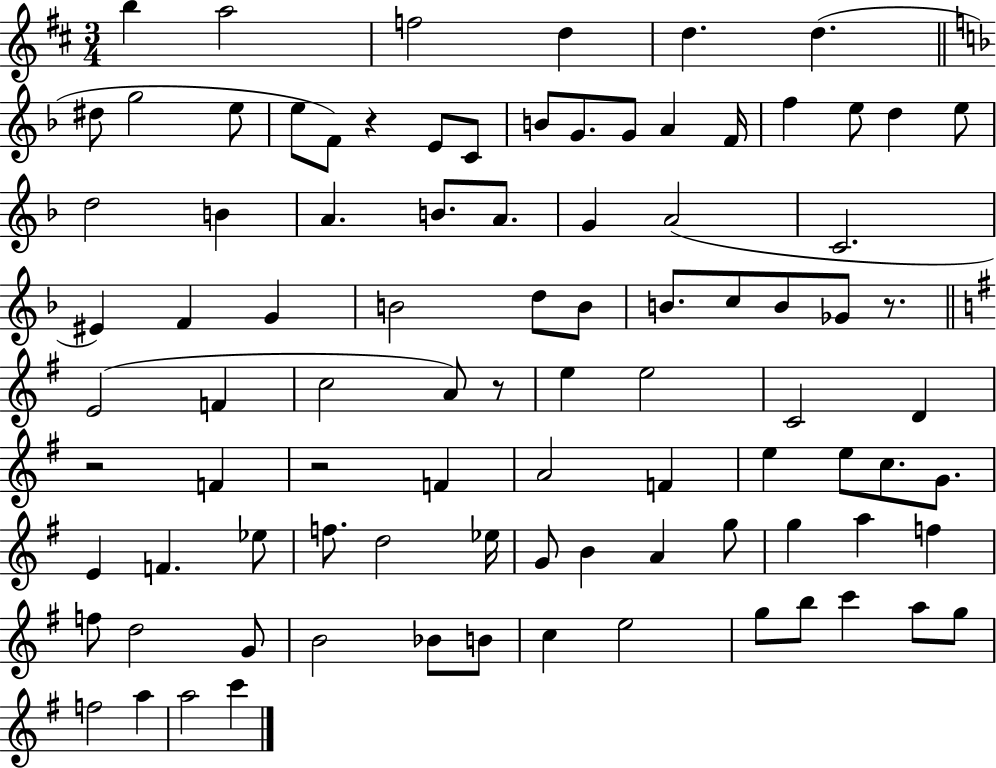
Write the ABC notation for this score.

X:1
T:
M:3/4
L:1/8
K:D
b2 a4 | =f4 d2 | d3 (d3 ||
K:F
^d g4 e | e F) z2 E C | =B G3/2 G A2 F/2 | f2 e d2 e |
d4 =B2 | A3 =B3/2 A3/2 | G2 (A4 | C6 |
^E2) F2 G2 | =B4 d =B | =B3/2 c =B _G z3/2 ||
K:G
(E4 =F2 | c4 A) z | e2 e4 | C4 D2 |
z4 =F2 | z4 =F2 | A4 =F2 | e2 e c3/2 G3/2 |
E2 =F3 _e | =f3/2 d4 _e/2 | G B2 A2 g | g2 a2 =f2 |
=f d4 G | B4 _B =B | c2 e4 | g b c'2 a g |
=f4 a2 | a4 c'2 |]